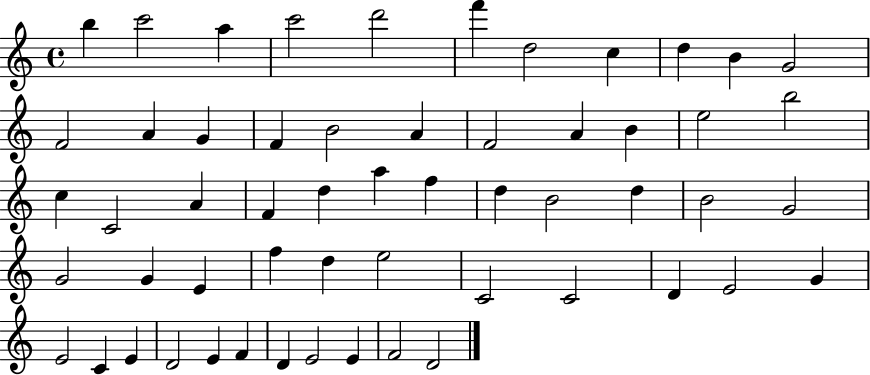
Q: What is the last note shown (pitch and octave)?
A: D4